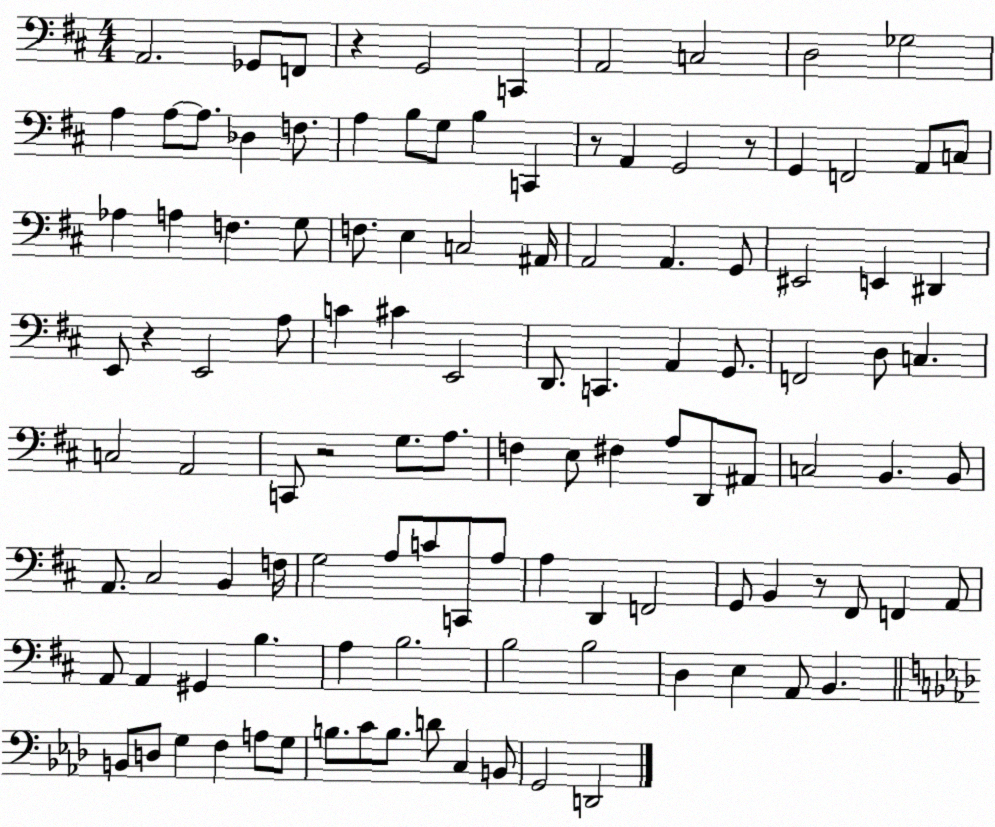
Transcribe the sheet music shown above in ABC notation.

X:1
T:
M:4/4
L:1/8
K:D clef=bass
A,,6 _G,, =F,, | z2 G,,4 =C,,2 | A,,4 =C,4 | D,4 _G,4 |
A,2 A,- A,3/2 _D,2 =F,3/2 | A,2 B, G, B,2 =C,,2 | z A,,2 G,,4 z | G,,2 =F,,4 A,, =C, |
_A,2 =A,2 =F,3 G, | =F,3/2 E,2 =C,4 ^A,,/2 | A,,4 A,,3 G,, | ^E,,4 =E,,2 ^D,,2 |
E,, z2 E,,4 A, | =C2 ^C2 E,,4 | D,,3/2 =C,,3 A,,2 G,,3/2 | =F,,4 D, =C,3 |
=C,4 A,,4 | =C,, z4 G,3/2 A,3/2 | =F,2 E, ^F,2 A, D,, ^A,, | =C,4 B,,3 B,, |
A,,3/2 C,4 B,,2 =F,/2 | G,4 A, =C =C,, A, | A,2 D,,2 =F,,4 | G,, B,,2 z F,, =F,,2 A,, |
A,, A,,2 ^G,,2 B,3 | A,2 B,6 | B,4 B,4 | D,2 E,2 A,, B,,3 ||
K:Fm clef=bass
=B,, =D, G,2 F,2 =A, G, | =B,3/2 C =B,3/2 =D C,2 =B,, | G,,4 =D,,4 |]